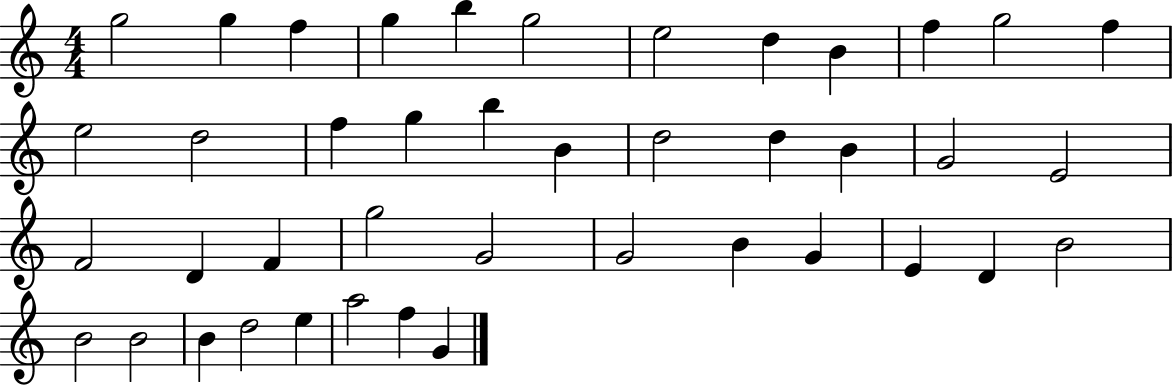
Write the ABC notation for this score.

X:1
T:
M:4/4
L:1/8
K:C
g4 g2 f2 | g2 b2 g4 | e4 d2 B2 | f2 g4 f2 |
e4 d4 | f2 g2 b2 B2 | d4 d2 B2 | G4 E4 |
F4 D2 F2 | g4 G4 | G4 B2 G2 | E2 D2 B4 |
B4 B4 | B2 d4 e2 | a4 f2 G2 |]